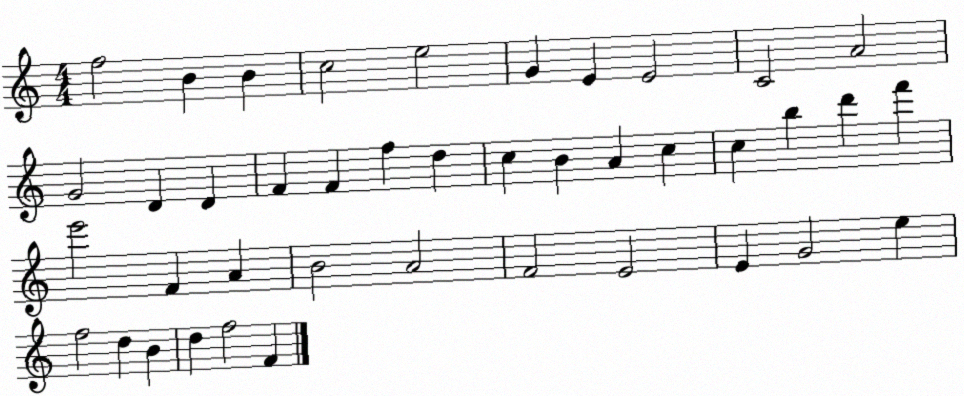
X:1
T:
M:4/4
L:1/8
K:C
f4 B2 B2 | c4 e4 | G2 E2 E4 | C4 A4 |
G4 D2 D2 | F2 F2 f2 d2 | c2 B2 A2 c2 | c2 b2 d'2 f'2 |
e'4 F2 A2 | B4 A4 | F4 E4 | E2 G4 e2 |
f4 d2 B2 | d2 f4 F2 |]